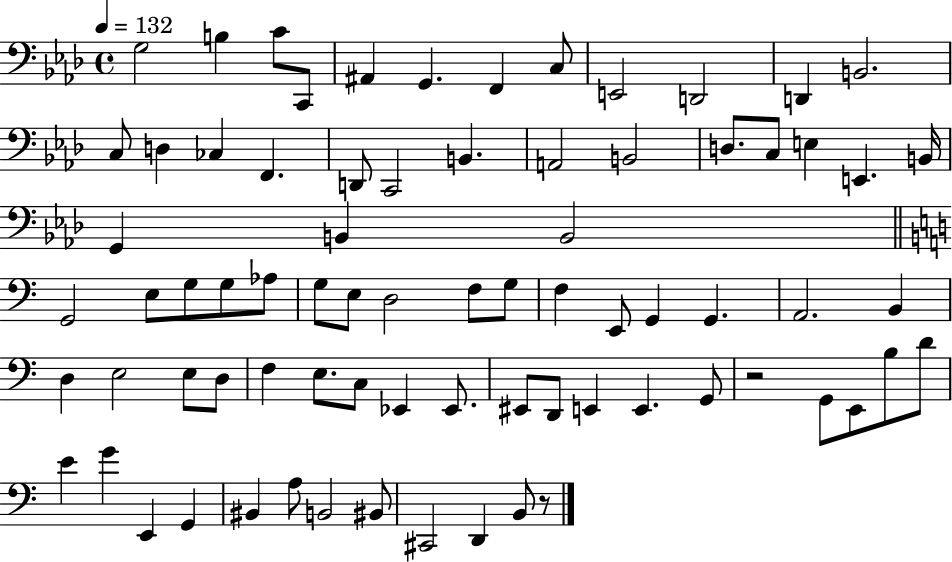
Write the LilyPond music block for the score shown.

{
  \clef bass
  \time 4/4
  \defaultTimeSignature
  \key aes \major
  \tempo 4 = 132
  g2 b4 c'8 c,8 | ais,4 g,4. f,4 c8 | e,2 d,2 | d,4 b,2. | \break c8 d4 ces4 f,4. | d,8 c,2 b,4. | a,2 b,2 | d8. c8 e4 e,4. b,16 | \break g,4 b,4 b,2 | \bar "||" \break \key c \major g,2 e8 g8 g8 aes8 | g8 e8 d2 f8 g8 | f4 e,8 g,4 g,4. | a,2. b,4 | \break d4 e2 e8 d8 | f4 e8. c8 ees,4 ees,8. | eis,8 d,8 e,4 e,4. g,8 | r2 g,8 e,8 b8 d'8 | \break e'4 g'4 e,4 g,4 | bis,4 a8 b,2 bis,8 | cis,2 d,4 b,8 r8 | \bar "|."
}